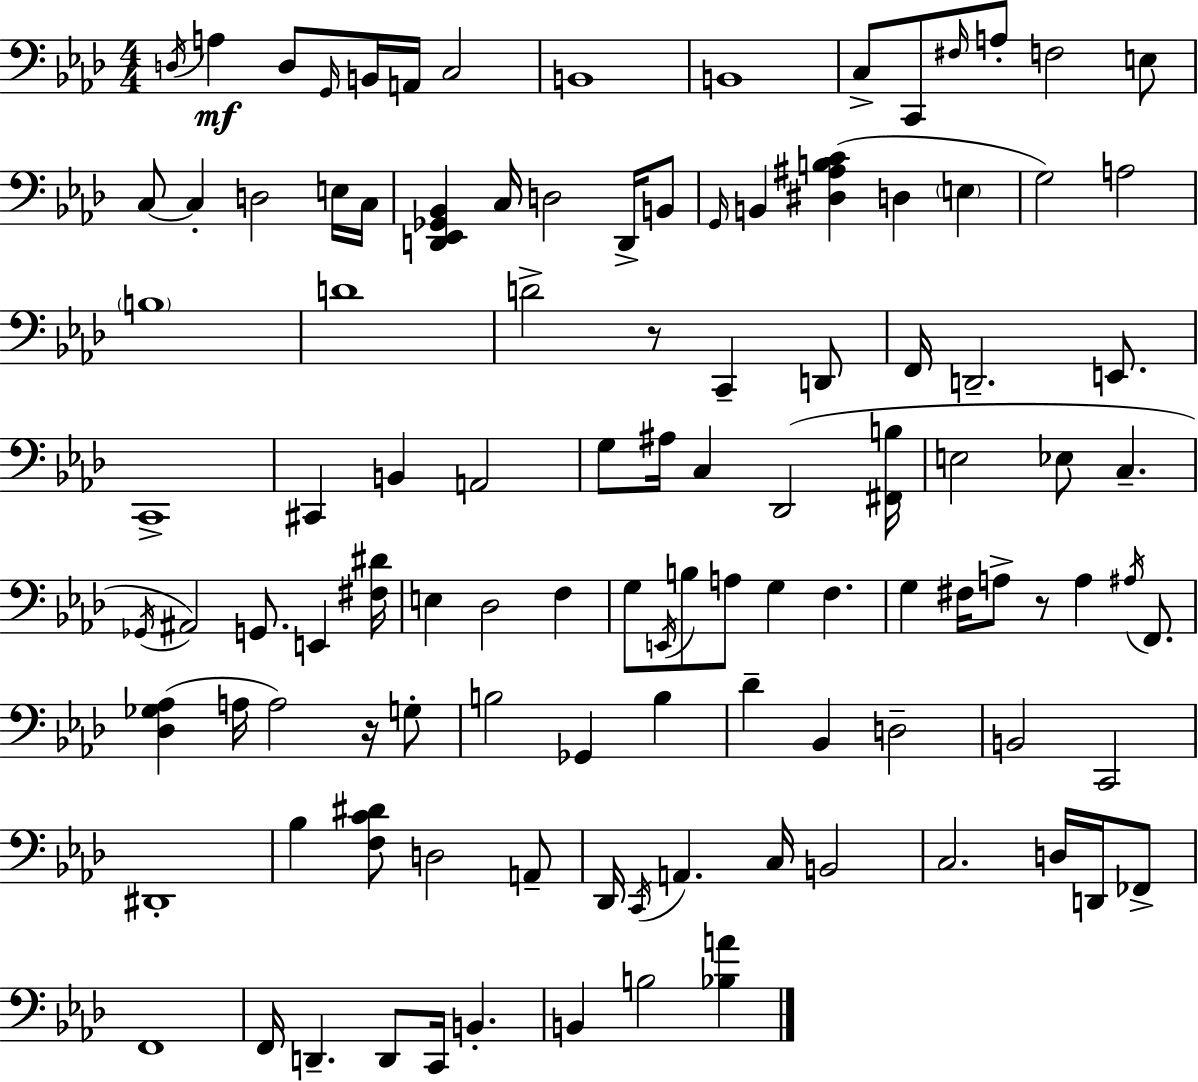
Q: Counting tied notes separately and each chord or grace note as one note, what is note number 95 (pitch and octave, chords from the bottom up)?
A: C3